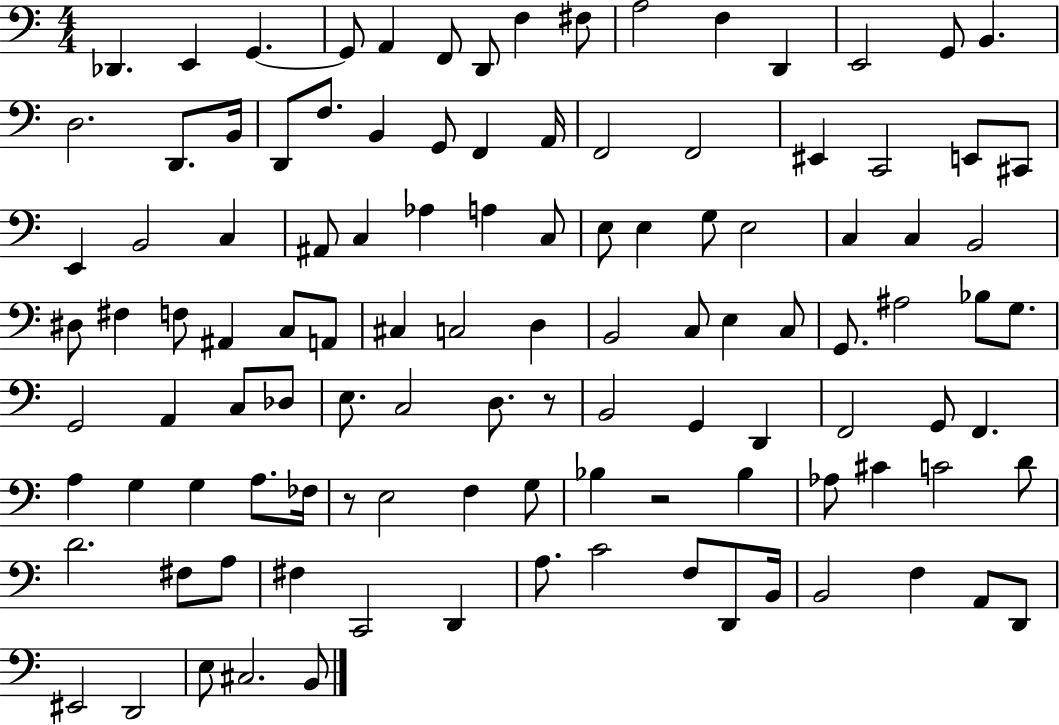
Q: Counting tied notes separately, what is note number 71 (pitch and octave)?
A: G2